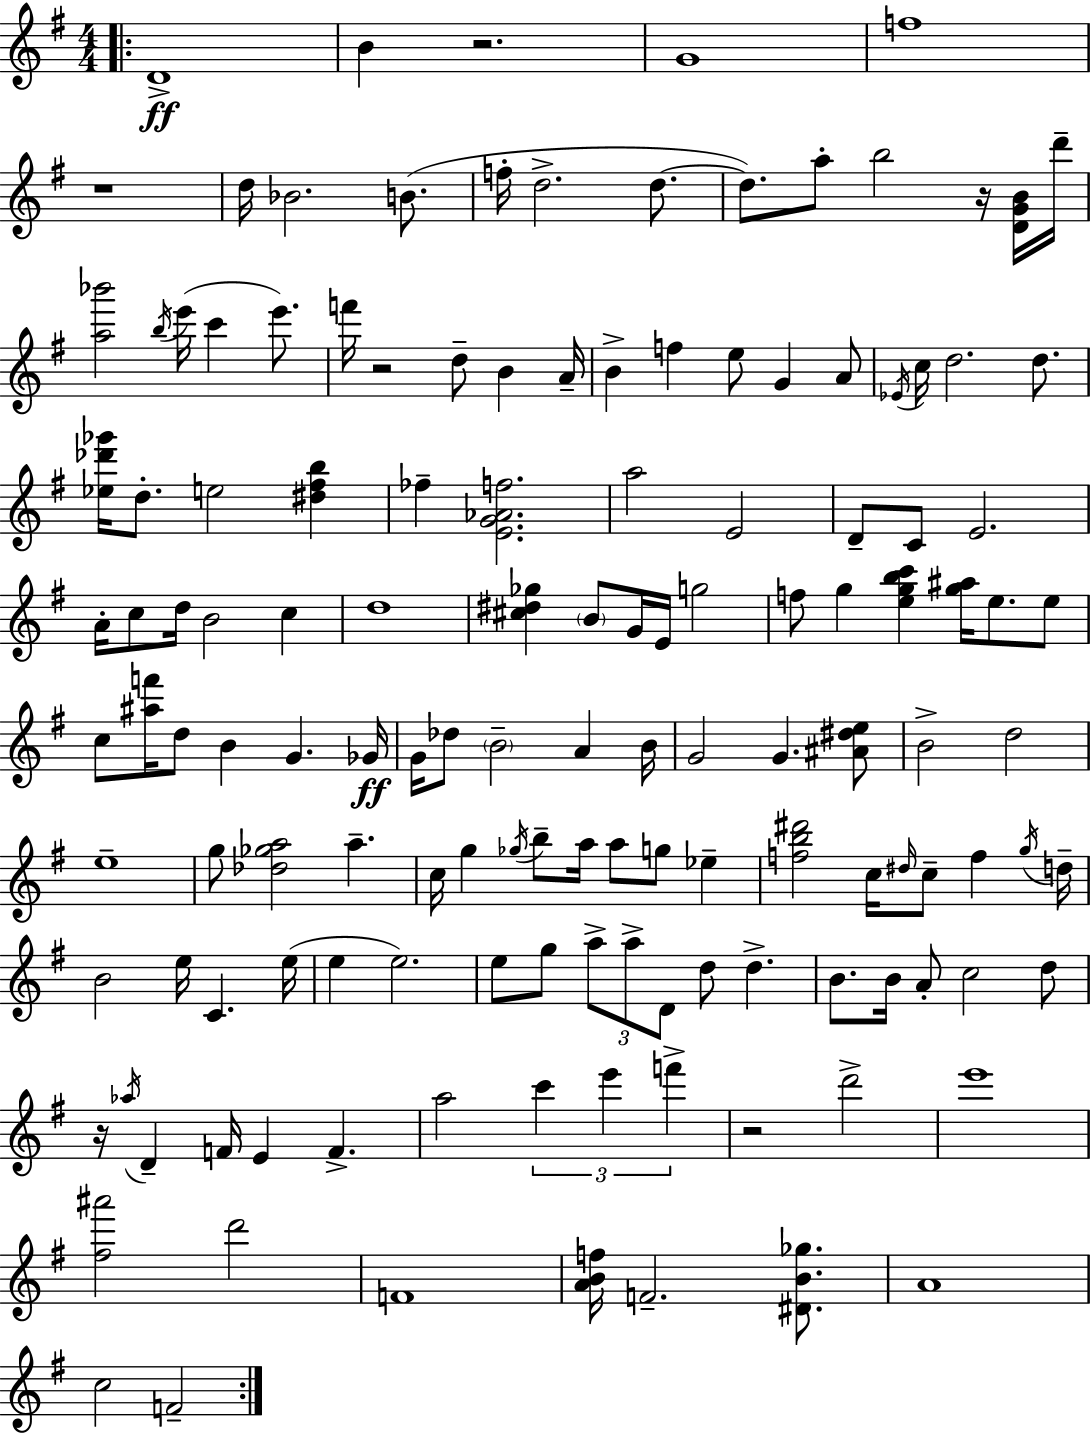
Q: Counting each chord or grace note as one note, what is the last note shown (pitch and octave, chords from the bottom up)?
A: F4